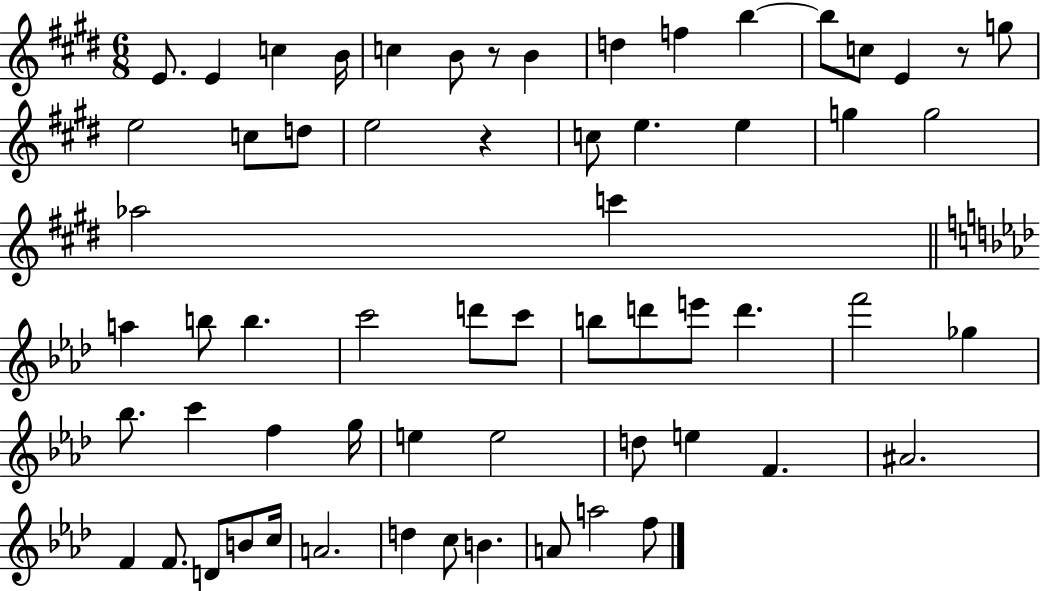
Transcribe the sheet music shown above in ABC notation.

X:1
T:
M:6/8
L:1/8
K:E
E3/2 E2 =c2 B/2 | =c2 B z B2 | =d2 =f2 b2- | b =c E2 z =g |
e4 =c =d | e4 z2 | =c e3 e2 | =g2 =g4 |
_a4 =c'2 ||
K:Fm
=a2 =b =b3 | c'4 =d' c' | =b =d' =e' =d'3 | f'4 _g2 |
b3/2 c'2 f2 g/2 | =e2 =e4 | =d =e2 F3 | ^A6 |
F2 F3/2 =D =B c/2 | =A6 | =d2 c =B3 | =A =a4 f |]